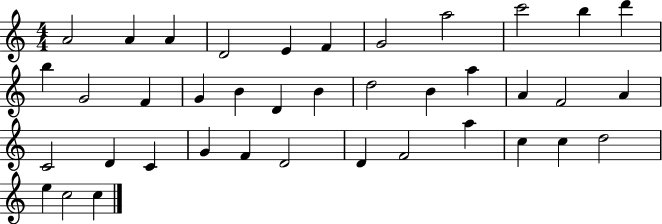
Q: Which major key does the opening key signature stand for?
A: C major